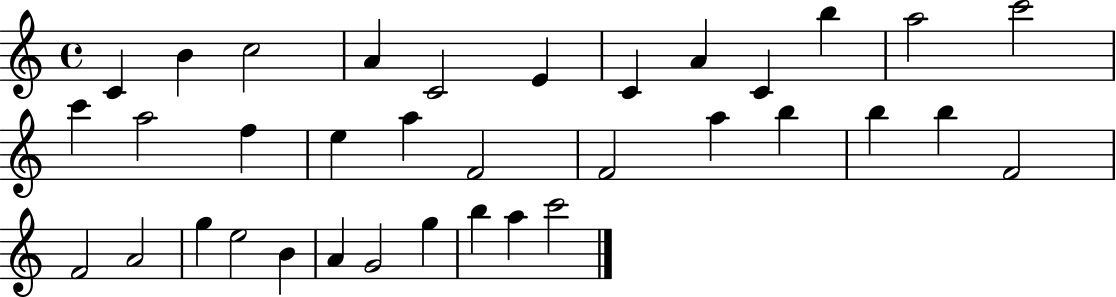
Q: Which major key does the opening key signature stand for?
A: C major